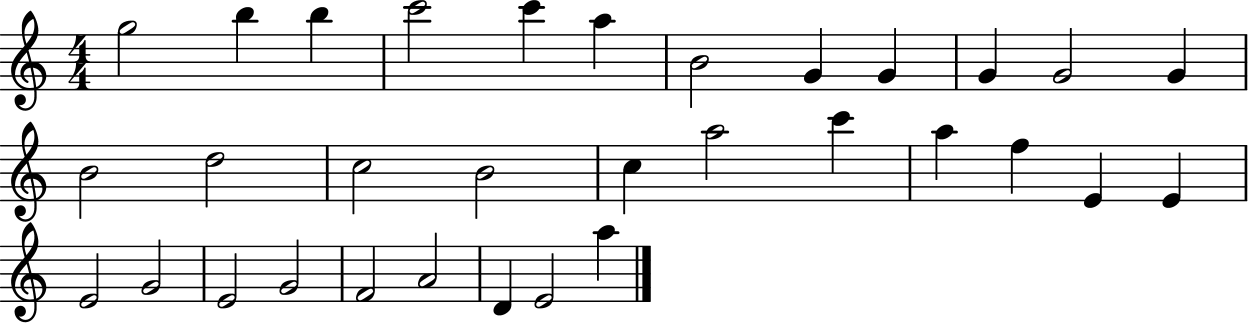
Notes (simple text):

G5/h B5/q B5/q C6/h C6/q A5/q B4/h G4/q G4/q G4/q G4/h G4/q B4/h D5/h C5/h B4/h C5/q A5/h C6/q A5/q F5/q E4/q E4/q E4/h G4/h E4/h G4/h F4/h A4/h D4/q E4/h A5/q